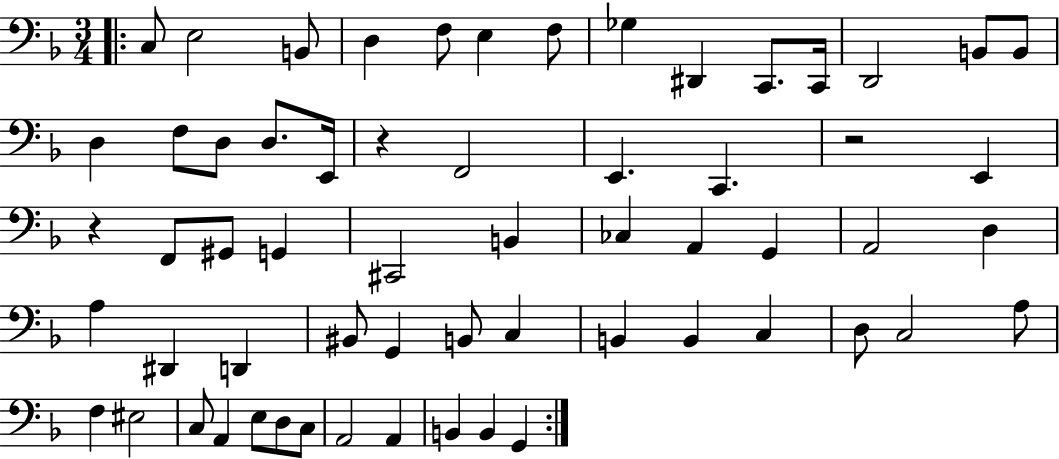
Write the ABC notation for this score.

X:1
T:
M:3/4
L:1/8
K:F clef=bass
|: C, E,4 =B,, | D,2 F, E,2 F, | _G,2 ^D,,2 C,,3/2 C,,/2 | D,,4 =B,, =B,, |
D,2 F, D, D,3/2 E,,/2 | z2 F,,4 | E,,3 C,,3 | z4 E,,2 |
z2 F,, ^G,, =G,,2 | ^C,,4 =B,,2 | _C,2 A,,2 G,,2 | A,,4 D,2 |
A,2 ^D,,2 =D,,2 | ^B,, G,,2 =B,, C,2 | =B,,2 =B,,2 C,2 | D, C,4 A, |
F,2 ^E,4 | C, A,,2 E, D, C, | A,,4 A,,2 | =B,,2 =B,,2 G,,2 :|